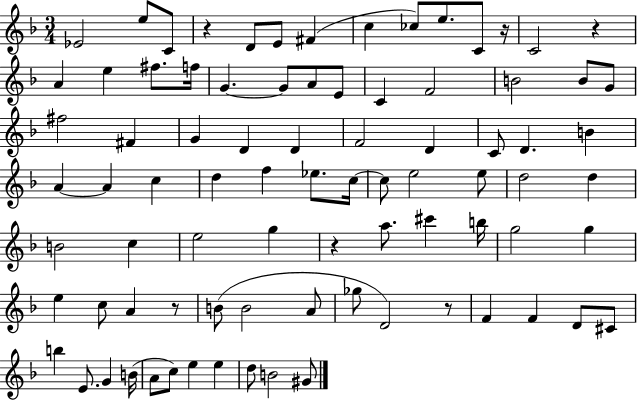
{
  \clef treble
  \numericTimeSignature
  \time 3/4
  \key f \major
  ees'2 e''8 c'8 | r4 d'8 e'8 fis'4( | c''4 ces''8) e''8. c'8 r16 | c'2 r4 | \break a'4 e''4 fis''8. f''16 | g'4.~ g'8 a'8 e'8 | c'4 f'2 | b'2 b'8 g'8 | \break fis''2 fis'4 | g'4 d'4 d'4 | f'2 d'4 | c'8 d'4. b'4 | \break a'4~ a'4 c''4 | d''4 f''4 ees''8. c''16~ | c''8 e''2 e''8 | d''2 d''4 | \break b'2 c''4 | e''2 g''4 | r4 a''8. cis'''4 b''16 | g''2 g''4 | \break e''4 c''8 a'4 r8 | b'8( b'2 a'8 | ges''8 d'2) r8 | f'4 f'4 d'8 cis'8 | \break b''4 e'8. g'4 b'16( | a'8 c''8) e''4 e''4 | d''8 b'2 gis'8 | \bar "|."
}